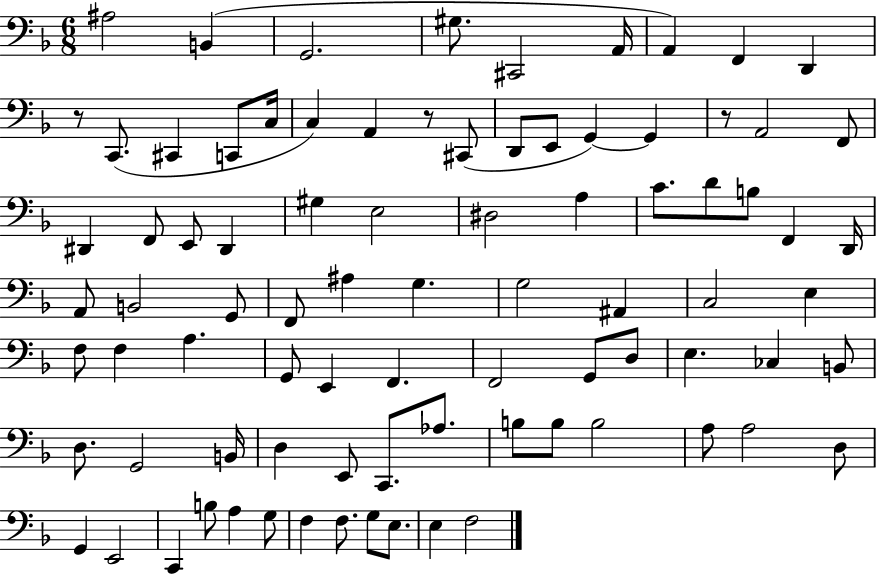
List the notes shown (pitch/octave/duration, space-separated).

A#3/h B2/q G2/h. G#3/e. C#2/h A2/s A2/q F2/q D2/q R/e C2/e. C#2/q C2/e C3/s C3/q A2/q R/e C#2/e D2/e E2/e G2/q G2/q R/e A2/h F2/e D#2/q F2/e E2/e D#2/q G#3/q E3/h D#3/h A3/q C4/e. D4/e B3/e F2/q D2/s A2/e B2/h G2/e F2/e A#3/q G3/q. G3/h A#2/q C3/h E3/q F3/e F3/q A3/q. G2/e E2/q F2/q. F2/h G2/e D3/e E3/q. Cb3/q B2/e D3/e. G2/h B2/s D3/q E2/e C2/e. Ab3/e. B3/e B3/e B3/h A3/e A3/h D3/e G2/q E2/h C2/q B3/e A3/q G3/e F3/q F3/e. G3/e E3/e. E3/q F3/h